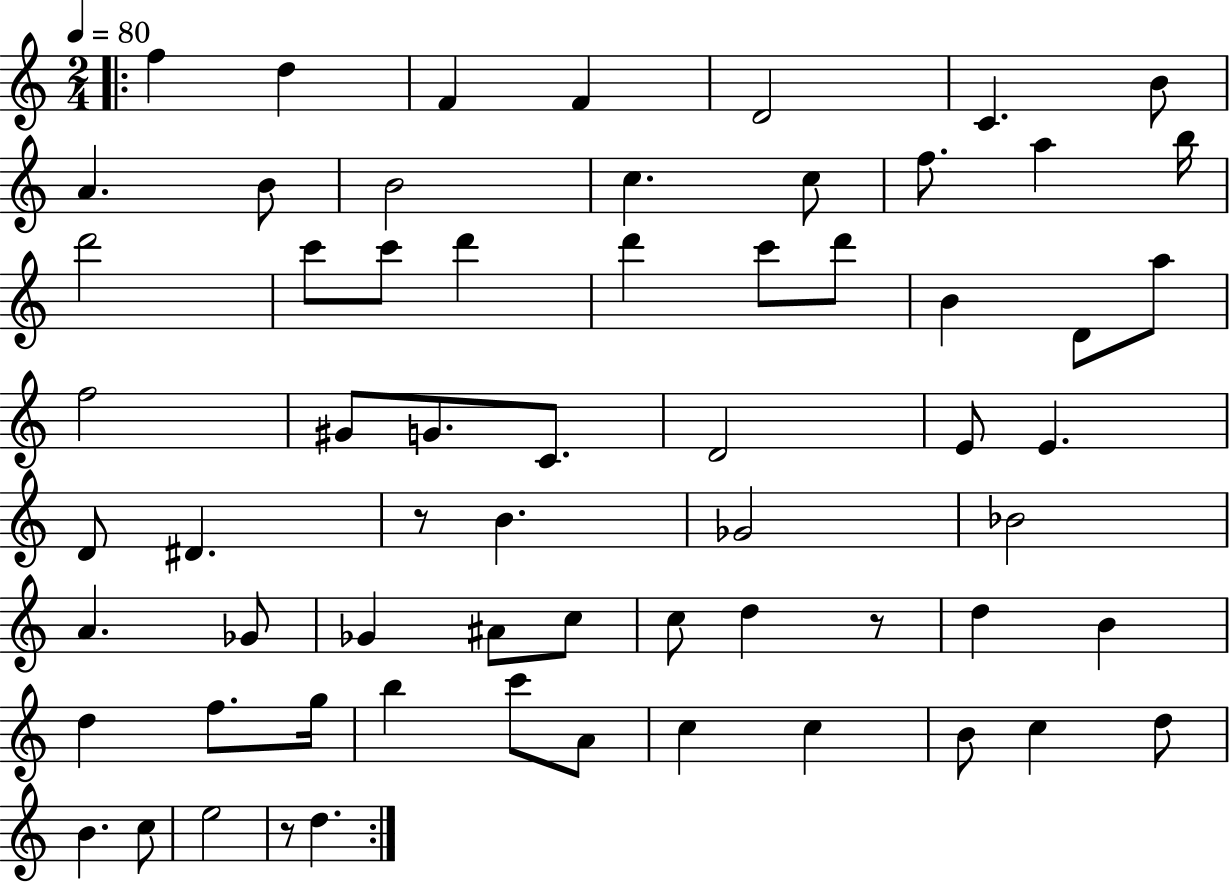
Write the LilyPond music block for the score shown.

{
  \clef treble
  \numericTimeSignature
  \time 2/4
  \key c \major
  \tempo 4 = 80
  \repeat volta 2 { \bar ".|:" f''4 d''4 | f'4 f'4 | d'2 | c'4. b'8 | \break a'4. b'8 | b'2 | c''4. c''8 | f''8. a''4 b''16 | \break d'''2 | c'''8 c'''8 d'''4 | d'''4 c'''8 d'''8 | b'4 d'8 a''8 | \break f''2 | gis'8 g'8. c'8. | d'2 | e'8 e'4. | \break d'8 dis'4. | r8 b'4. | ges'2 | bes'2 | \break a'4. ges'8 | ges'4 ais'8 c''8 | c''8 d''4 r8 | d''4 b'4 | \break d''4 f''8. g''16 | b''4 c'''8 a'8 | c''4 c''4 | b'8 c''4 d''8 | \break b'4. c''8 | e''2 | r8 d''4. | }
}